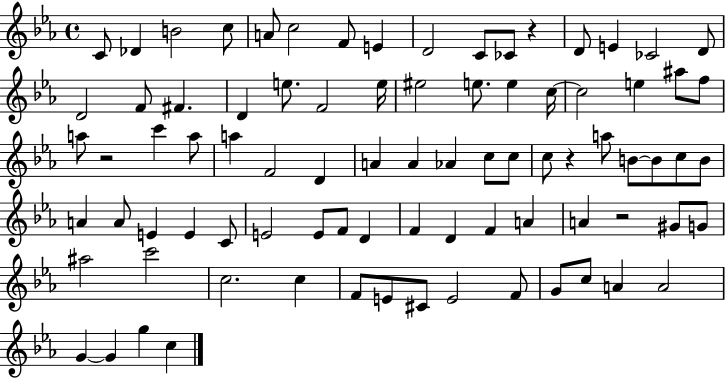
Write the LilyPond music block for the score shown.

{
  \clef treble
  \time 4/4
  \defaultTimeSignature
  \key ees \major
  c'8 des'4 b'2 c''8 | a'8 c''2 f'8 e'4 | d'2 c'8 ces'8 r4 | d'8 e'4 ces'2 d'8 | \break d'2 f'8 fis'4. | d'4 e''8. f'2 e''16 | eis''2 e''8. e''4 c''16~ | c''2 e''4 ais''8 f''8 | \break a''8 r2 c'''4 a''8 | a''4 f'2 d'4 | a'4 a'4 aes'4 c''8 c''8 | c''8 r4 a''8 b'8~ b'8 c''8 b'8 | \break a'4 a'8 e'4 e'4 c'8 | e'2 e'8 f'8 d'4 | f'4 d'4 f'4 a'4 | a'4 r2 gis'8 g'8 | \break ais''2 c'''2 | c''2. c''4 | f'8 e'8 cis'8 e'2 f'8 | g'8 c''8 a'4 a'2 | \break g'4~ g'4 g''4 c''4 | \bar "|."
}